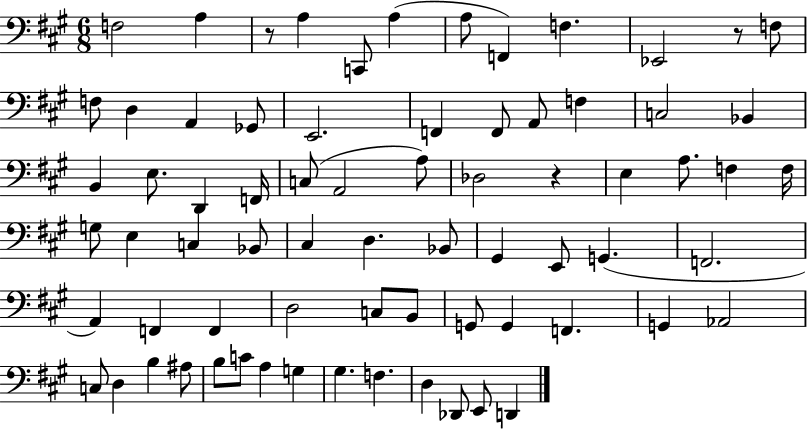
{
  \clef bass
  \numericTimeSignature
  \time 6/8
  \key a \major
  f2 a4 | r8 a4 c,8 a4( | a8 f,4) f4. | ees,2 r8 f8 | \break f8 d4 a,4 ges,8 | e,2. | f,4 f,8 a,8 f4 | c2 bes,4 | \break b,4 e8. d,4 f,16 | c8( a,2 a8) | des2 r4 | e4 a8. f4 f16 | \break g8 e4 c4 bes,8 | cis4 d4. bes,8 | gis,4 e,8 g,4.( | f,2. | \break a,4) f,4 f,4 | d2 c8 b,8 | g,8 g,4 f,4. | g,4 aes,2 | \break c8 d4 b4 ais8 | b8 c'8 a4 g4 | gis4. f4. | d4 des,8 e,8 d,4 | \break \bar "|."
}